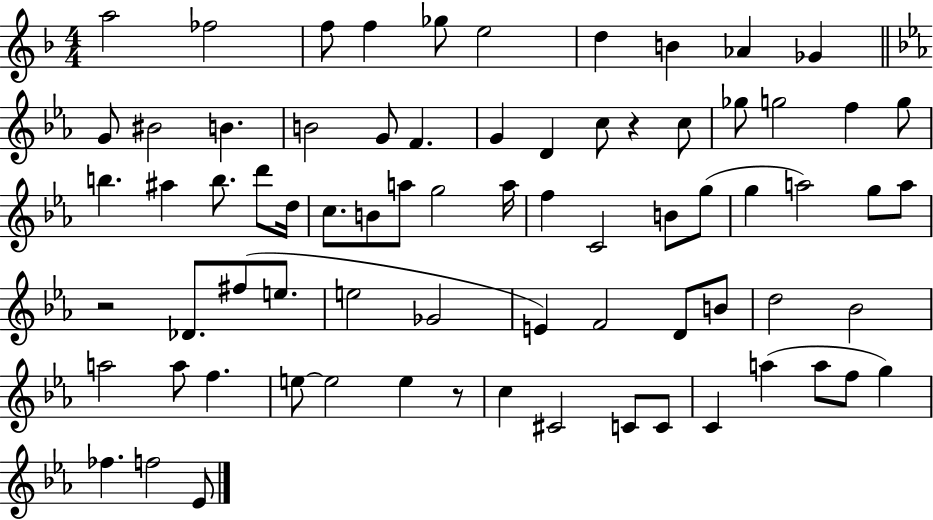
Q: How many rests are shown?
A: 3